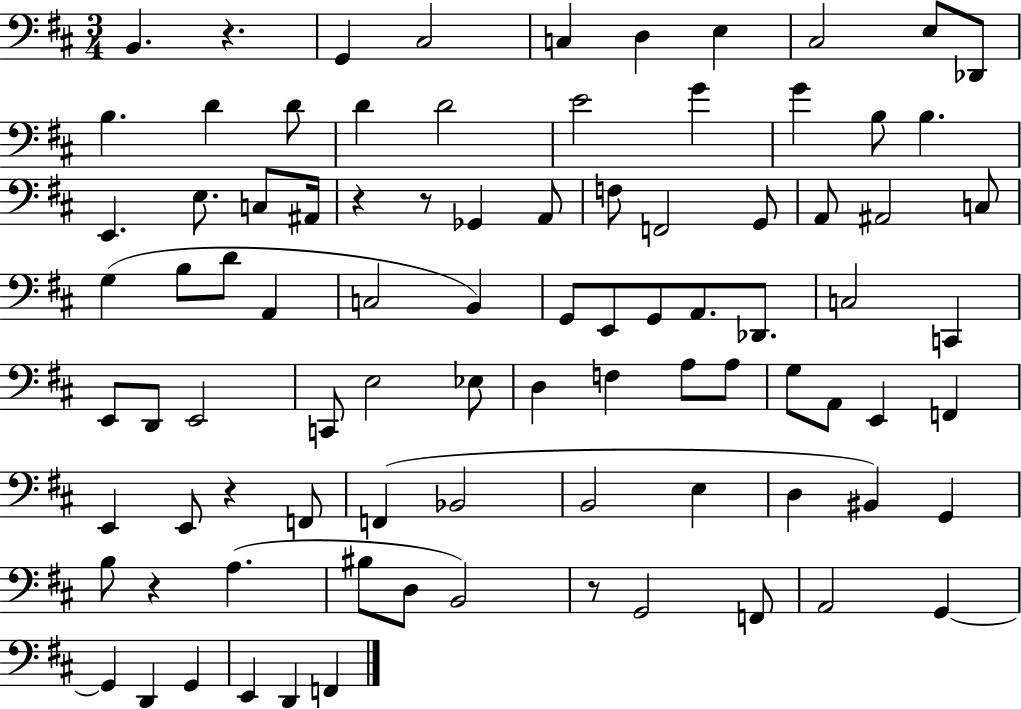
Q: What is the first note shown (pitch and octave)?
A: B2